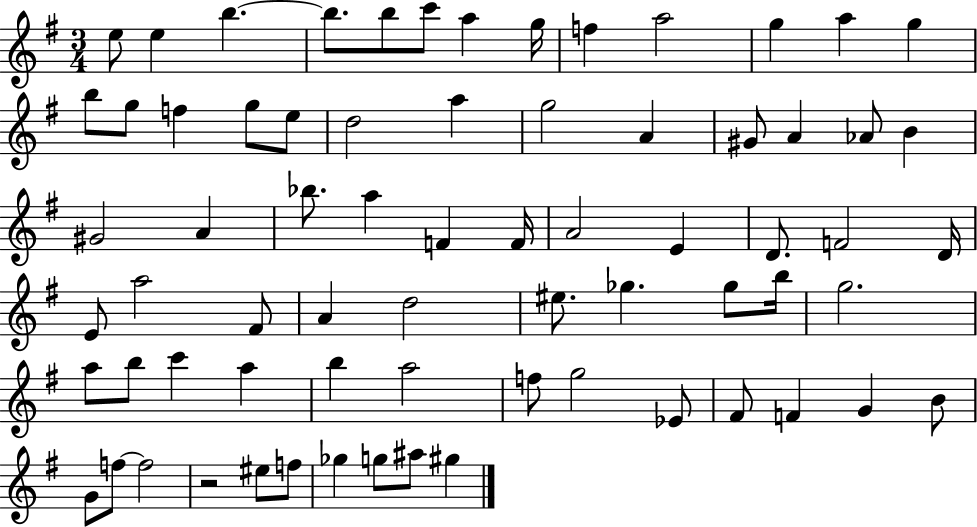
{
  \clef treble
  \numericTimeSignature
  \time 3/4
  \key g \major
  e''8 e''4 b''4.~ | b''8. b''8 c'''8 a''4 g''16 | f''4 a''2 | g''4 a''4 g''4 | \break b''8 g''8 f''4 g''8 e''8 | d''2 a''4 | g''2 a'4 | gis'8 a'4 aes'8 b'4 | \break gis'2 a'4 | bes''8. a''4 f'4 f'16 | a'2 e'4 | d'8. f'2 d'16 | \break e'8 a''2 fis'8 | a'4 d''2 | eis''8. ges''4. ges''8 b''16 | g''2. | \break a''8 b''8 c'''4 a''4 | b''4 a''2 | f''8 g''2 ees'8 | fis'8 f'4 g'4 b'8 | \break g'8 f''8~ f''2 | r2 eis''8 f''8 | ges''4 g''8 ais''8 gis''4 | \bar "|."
}